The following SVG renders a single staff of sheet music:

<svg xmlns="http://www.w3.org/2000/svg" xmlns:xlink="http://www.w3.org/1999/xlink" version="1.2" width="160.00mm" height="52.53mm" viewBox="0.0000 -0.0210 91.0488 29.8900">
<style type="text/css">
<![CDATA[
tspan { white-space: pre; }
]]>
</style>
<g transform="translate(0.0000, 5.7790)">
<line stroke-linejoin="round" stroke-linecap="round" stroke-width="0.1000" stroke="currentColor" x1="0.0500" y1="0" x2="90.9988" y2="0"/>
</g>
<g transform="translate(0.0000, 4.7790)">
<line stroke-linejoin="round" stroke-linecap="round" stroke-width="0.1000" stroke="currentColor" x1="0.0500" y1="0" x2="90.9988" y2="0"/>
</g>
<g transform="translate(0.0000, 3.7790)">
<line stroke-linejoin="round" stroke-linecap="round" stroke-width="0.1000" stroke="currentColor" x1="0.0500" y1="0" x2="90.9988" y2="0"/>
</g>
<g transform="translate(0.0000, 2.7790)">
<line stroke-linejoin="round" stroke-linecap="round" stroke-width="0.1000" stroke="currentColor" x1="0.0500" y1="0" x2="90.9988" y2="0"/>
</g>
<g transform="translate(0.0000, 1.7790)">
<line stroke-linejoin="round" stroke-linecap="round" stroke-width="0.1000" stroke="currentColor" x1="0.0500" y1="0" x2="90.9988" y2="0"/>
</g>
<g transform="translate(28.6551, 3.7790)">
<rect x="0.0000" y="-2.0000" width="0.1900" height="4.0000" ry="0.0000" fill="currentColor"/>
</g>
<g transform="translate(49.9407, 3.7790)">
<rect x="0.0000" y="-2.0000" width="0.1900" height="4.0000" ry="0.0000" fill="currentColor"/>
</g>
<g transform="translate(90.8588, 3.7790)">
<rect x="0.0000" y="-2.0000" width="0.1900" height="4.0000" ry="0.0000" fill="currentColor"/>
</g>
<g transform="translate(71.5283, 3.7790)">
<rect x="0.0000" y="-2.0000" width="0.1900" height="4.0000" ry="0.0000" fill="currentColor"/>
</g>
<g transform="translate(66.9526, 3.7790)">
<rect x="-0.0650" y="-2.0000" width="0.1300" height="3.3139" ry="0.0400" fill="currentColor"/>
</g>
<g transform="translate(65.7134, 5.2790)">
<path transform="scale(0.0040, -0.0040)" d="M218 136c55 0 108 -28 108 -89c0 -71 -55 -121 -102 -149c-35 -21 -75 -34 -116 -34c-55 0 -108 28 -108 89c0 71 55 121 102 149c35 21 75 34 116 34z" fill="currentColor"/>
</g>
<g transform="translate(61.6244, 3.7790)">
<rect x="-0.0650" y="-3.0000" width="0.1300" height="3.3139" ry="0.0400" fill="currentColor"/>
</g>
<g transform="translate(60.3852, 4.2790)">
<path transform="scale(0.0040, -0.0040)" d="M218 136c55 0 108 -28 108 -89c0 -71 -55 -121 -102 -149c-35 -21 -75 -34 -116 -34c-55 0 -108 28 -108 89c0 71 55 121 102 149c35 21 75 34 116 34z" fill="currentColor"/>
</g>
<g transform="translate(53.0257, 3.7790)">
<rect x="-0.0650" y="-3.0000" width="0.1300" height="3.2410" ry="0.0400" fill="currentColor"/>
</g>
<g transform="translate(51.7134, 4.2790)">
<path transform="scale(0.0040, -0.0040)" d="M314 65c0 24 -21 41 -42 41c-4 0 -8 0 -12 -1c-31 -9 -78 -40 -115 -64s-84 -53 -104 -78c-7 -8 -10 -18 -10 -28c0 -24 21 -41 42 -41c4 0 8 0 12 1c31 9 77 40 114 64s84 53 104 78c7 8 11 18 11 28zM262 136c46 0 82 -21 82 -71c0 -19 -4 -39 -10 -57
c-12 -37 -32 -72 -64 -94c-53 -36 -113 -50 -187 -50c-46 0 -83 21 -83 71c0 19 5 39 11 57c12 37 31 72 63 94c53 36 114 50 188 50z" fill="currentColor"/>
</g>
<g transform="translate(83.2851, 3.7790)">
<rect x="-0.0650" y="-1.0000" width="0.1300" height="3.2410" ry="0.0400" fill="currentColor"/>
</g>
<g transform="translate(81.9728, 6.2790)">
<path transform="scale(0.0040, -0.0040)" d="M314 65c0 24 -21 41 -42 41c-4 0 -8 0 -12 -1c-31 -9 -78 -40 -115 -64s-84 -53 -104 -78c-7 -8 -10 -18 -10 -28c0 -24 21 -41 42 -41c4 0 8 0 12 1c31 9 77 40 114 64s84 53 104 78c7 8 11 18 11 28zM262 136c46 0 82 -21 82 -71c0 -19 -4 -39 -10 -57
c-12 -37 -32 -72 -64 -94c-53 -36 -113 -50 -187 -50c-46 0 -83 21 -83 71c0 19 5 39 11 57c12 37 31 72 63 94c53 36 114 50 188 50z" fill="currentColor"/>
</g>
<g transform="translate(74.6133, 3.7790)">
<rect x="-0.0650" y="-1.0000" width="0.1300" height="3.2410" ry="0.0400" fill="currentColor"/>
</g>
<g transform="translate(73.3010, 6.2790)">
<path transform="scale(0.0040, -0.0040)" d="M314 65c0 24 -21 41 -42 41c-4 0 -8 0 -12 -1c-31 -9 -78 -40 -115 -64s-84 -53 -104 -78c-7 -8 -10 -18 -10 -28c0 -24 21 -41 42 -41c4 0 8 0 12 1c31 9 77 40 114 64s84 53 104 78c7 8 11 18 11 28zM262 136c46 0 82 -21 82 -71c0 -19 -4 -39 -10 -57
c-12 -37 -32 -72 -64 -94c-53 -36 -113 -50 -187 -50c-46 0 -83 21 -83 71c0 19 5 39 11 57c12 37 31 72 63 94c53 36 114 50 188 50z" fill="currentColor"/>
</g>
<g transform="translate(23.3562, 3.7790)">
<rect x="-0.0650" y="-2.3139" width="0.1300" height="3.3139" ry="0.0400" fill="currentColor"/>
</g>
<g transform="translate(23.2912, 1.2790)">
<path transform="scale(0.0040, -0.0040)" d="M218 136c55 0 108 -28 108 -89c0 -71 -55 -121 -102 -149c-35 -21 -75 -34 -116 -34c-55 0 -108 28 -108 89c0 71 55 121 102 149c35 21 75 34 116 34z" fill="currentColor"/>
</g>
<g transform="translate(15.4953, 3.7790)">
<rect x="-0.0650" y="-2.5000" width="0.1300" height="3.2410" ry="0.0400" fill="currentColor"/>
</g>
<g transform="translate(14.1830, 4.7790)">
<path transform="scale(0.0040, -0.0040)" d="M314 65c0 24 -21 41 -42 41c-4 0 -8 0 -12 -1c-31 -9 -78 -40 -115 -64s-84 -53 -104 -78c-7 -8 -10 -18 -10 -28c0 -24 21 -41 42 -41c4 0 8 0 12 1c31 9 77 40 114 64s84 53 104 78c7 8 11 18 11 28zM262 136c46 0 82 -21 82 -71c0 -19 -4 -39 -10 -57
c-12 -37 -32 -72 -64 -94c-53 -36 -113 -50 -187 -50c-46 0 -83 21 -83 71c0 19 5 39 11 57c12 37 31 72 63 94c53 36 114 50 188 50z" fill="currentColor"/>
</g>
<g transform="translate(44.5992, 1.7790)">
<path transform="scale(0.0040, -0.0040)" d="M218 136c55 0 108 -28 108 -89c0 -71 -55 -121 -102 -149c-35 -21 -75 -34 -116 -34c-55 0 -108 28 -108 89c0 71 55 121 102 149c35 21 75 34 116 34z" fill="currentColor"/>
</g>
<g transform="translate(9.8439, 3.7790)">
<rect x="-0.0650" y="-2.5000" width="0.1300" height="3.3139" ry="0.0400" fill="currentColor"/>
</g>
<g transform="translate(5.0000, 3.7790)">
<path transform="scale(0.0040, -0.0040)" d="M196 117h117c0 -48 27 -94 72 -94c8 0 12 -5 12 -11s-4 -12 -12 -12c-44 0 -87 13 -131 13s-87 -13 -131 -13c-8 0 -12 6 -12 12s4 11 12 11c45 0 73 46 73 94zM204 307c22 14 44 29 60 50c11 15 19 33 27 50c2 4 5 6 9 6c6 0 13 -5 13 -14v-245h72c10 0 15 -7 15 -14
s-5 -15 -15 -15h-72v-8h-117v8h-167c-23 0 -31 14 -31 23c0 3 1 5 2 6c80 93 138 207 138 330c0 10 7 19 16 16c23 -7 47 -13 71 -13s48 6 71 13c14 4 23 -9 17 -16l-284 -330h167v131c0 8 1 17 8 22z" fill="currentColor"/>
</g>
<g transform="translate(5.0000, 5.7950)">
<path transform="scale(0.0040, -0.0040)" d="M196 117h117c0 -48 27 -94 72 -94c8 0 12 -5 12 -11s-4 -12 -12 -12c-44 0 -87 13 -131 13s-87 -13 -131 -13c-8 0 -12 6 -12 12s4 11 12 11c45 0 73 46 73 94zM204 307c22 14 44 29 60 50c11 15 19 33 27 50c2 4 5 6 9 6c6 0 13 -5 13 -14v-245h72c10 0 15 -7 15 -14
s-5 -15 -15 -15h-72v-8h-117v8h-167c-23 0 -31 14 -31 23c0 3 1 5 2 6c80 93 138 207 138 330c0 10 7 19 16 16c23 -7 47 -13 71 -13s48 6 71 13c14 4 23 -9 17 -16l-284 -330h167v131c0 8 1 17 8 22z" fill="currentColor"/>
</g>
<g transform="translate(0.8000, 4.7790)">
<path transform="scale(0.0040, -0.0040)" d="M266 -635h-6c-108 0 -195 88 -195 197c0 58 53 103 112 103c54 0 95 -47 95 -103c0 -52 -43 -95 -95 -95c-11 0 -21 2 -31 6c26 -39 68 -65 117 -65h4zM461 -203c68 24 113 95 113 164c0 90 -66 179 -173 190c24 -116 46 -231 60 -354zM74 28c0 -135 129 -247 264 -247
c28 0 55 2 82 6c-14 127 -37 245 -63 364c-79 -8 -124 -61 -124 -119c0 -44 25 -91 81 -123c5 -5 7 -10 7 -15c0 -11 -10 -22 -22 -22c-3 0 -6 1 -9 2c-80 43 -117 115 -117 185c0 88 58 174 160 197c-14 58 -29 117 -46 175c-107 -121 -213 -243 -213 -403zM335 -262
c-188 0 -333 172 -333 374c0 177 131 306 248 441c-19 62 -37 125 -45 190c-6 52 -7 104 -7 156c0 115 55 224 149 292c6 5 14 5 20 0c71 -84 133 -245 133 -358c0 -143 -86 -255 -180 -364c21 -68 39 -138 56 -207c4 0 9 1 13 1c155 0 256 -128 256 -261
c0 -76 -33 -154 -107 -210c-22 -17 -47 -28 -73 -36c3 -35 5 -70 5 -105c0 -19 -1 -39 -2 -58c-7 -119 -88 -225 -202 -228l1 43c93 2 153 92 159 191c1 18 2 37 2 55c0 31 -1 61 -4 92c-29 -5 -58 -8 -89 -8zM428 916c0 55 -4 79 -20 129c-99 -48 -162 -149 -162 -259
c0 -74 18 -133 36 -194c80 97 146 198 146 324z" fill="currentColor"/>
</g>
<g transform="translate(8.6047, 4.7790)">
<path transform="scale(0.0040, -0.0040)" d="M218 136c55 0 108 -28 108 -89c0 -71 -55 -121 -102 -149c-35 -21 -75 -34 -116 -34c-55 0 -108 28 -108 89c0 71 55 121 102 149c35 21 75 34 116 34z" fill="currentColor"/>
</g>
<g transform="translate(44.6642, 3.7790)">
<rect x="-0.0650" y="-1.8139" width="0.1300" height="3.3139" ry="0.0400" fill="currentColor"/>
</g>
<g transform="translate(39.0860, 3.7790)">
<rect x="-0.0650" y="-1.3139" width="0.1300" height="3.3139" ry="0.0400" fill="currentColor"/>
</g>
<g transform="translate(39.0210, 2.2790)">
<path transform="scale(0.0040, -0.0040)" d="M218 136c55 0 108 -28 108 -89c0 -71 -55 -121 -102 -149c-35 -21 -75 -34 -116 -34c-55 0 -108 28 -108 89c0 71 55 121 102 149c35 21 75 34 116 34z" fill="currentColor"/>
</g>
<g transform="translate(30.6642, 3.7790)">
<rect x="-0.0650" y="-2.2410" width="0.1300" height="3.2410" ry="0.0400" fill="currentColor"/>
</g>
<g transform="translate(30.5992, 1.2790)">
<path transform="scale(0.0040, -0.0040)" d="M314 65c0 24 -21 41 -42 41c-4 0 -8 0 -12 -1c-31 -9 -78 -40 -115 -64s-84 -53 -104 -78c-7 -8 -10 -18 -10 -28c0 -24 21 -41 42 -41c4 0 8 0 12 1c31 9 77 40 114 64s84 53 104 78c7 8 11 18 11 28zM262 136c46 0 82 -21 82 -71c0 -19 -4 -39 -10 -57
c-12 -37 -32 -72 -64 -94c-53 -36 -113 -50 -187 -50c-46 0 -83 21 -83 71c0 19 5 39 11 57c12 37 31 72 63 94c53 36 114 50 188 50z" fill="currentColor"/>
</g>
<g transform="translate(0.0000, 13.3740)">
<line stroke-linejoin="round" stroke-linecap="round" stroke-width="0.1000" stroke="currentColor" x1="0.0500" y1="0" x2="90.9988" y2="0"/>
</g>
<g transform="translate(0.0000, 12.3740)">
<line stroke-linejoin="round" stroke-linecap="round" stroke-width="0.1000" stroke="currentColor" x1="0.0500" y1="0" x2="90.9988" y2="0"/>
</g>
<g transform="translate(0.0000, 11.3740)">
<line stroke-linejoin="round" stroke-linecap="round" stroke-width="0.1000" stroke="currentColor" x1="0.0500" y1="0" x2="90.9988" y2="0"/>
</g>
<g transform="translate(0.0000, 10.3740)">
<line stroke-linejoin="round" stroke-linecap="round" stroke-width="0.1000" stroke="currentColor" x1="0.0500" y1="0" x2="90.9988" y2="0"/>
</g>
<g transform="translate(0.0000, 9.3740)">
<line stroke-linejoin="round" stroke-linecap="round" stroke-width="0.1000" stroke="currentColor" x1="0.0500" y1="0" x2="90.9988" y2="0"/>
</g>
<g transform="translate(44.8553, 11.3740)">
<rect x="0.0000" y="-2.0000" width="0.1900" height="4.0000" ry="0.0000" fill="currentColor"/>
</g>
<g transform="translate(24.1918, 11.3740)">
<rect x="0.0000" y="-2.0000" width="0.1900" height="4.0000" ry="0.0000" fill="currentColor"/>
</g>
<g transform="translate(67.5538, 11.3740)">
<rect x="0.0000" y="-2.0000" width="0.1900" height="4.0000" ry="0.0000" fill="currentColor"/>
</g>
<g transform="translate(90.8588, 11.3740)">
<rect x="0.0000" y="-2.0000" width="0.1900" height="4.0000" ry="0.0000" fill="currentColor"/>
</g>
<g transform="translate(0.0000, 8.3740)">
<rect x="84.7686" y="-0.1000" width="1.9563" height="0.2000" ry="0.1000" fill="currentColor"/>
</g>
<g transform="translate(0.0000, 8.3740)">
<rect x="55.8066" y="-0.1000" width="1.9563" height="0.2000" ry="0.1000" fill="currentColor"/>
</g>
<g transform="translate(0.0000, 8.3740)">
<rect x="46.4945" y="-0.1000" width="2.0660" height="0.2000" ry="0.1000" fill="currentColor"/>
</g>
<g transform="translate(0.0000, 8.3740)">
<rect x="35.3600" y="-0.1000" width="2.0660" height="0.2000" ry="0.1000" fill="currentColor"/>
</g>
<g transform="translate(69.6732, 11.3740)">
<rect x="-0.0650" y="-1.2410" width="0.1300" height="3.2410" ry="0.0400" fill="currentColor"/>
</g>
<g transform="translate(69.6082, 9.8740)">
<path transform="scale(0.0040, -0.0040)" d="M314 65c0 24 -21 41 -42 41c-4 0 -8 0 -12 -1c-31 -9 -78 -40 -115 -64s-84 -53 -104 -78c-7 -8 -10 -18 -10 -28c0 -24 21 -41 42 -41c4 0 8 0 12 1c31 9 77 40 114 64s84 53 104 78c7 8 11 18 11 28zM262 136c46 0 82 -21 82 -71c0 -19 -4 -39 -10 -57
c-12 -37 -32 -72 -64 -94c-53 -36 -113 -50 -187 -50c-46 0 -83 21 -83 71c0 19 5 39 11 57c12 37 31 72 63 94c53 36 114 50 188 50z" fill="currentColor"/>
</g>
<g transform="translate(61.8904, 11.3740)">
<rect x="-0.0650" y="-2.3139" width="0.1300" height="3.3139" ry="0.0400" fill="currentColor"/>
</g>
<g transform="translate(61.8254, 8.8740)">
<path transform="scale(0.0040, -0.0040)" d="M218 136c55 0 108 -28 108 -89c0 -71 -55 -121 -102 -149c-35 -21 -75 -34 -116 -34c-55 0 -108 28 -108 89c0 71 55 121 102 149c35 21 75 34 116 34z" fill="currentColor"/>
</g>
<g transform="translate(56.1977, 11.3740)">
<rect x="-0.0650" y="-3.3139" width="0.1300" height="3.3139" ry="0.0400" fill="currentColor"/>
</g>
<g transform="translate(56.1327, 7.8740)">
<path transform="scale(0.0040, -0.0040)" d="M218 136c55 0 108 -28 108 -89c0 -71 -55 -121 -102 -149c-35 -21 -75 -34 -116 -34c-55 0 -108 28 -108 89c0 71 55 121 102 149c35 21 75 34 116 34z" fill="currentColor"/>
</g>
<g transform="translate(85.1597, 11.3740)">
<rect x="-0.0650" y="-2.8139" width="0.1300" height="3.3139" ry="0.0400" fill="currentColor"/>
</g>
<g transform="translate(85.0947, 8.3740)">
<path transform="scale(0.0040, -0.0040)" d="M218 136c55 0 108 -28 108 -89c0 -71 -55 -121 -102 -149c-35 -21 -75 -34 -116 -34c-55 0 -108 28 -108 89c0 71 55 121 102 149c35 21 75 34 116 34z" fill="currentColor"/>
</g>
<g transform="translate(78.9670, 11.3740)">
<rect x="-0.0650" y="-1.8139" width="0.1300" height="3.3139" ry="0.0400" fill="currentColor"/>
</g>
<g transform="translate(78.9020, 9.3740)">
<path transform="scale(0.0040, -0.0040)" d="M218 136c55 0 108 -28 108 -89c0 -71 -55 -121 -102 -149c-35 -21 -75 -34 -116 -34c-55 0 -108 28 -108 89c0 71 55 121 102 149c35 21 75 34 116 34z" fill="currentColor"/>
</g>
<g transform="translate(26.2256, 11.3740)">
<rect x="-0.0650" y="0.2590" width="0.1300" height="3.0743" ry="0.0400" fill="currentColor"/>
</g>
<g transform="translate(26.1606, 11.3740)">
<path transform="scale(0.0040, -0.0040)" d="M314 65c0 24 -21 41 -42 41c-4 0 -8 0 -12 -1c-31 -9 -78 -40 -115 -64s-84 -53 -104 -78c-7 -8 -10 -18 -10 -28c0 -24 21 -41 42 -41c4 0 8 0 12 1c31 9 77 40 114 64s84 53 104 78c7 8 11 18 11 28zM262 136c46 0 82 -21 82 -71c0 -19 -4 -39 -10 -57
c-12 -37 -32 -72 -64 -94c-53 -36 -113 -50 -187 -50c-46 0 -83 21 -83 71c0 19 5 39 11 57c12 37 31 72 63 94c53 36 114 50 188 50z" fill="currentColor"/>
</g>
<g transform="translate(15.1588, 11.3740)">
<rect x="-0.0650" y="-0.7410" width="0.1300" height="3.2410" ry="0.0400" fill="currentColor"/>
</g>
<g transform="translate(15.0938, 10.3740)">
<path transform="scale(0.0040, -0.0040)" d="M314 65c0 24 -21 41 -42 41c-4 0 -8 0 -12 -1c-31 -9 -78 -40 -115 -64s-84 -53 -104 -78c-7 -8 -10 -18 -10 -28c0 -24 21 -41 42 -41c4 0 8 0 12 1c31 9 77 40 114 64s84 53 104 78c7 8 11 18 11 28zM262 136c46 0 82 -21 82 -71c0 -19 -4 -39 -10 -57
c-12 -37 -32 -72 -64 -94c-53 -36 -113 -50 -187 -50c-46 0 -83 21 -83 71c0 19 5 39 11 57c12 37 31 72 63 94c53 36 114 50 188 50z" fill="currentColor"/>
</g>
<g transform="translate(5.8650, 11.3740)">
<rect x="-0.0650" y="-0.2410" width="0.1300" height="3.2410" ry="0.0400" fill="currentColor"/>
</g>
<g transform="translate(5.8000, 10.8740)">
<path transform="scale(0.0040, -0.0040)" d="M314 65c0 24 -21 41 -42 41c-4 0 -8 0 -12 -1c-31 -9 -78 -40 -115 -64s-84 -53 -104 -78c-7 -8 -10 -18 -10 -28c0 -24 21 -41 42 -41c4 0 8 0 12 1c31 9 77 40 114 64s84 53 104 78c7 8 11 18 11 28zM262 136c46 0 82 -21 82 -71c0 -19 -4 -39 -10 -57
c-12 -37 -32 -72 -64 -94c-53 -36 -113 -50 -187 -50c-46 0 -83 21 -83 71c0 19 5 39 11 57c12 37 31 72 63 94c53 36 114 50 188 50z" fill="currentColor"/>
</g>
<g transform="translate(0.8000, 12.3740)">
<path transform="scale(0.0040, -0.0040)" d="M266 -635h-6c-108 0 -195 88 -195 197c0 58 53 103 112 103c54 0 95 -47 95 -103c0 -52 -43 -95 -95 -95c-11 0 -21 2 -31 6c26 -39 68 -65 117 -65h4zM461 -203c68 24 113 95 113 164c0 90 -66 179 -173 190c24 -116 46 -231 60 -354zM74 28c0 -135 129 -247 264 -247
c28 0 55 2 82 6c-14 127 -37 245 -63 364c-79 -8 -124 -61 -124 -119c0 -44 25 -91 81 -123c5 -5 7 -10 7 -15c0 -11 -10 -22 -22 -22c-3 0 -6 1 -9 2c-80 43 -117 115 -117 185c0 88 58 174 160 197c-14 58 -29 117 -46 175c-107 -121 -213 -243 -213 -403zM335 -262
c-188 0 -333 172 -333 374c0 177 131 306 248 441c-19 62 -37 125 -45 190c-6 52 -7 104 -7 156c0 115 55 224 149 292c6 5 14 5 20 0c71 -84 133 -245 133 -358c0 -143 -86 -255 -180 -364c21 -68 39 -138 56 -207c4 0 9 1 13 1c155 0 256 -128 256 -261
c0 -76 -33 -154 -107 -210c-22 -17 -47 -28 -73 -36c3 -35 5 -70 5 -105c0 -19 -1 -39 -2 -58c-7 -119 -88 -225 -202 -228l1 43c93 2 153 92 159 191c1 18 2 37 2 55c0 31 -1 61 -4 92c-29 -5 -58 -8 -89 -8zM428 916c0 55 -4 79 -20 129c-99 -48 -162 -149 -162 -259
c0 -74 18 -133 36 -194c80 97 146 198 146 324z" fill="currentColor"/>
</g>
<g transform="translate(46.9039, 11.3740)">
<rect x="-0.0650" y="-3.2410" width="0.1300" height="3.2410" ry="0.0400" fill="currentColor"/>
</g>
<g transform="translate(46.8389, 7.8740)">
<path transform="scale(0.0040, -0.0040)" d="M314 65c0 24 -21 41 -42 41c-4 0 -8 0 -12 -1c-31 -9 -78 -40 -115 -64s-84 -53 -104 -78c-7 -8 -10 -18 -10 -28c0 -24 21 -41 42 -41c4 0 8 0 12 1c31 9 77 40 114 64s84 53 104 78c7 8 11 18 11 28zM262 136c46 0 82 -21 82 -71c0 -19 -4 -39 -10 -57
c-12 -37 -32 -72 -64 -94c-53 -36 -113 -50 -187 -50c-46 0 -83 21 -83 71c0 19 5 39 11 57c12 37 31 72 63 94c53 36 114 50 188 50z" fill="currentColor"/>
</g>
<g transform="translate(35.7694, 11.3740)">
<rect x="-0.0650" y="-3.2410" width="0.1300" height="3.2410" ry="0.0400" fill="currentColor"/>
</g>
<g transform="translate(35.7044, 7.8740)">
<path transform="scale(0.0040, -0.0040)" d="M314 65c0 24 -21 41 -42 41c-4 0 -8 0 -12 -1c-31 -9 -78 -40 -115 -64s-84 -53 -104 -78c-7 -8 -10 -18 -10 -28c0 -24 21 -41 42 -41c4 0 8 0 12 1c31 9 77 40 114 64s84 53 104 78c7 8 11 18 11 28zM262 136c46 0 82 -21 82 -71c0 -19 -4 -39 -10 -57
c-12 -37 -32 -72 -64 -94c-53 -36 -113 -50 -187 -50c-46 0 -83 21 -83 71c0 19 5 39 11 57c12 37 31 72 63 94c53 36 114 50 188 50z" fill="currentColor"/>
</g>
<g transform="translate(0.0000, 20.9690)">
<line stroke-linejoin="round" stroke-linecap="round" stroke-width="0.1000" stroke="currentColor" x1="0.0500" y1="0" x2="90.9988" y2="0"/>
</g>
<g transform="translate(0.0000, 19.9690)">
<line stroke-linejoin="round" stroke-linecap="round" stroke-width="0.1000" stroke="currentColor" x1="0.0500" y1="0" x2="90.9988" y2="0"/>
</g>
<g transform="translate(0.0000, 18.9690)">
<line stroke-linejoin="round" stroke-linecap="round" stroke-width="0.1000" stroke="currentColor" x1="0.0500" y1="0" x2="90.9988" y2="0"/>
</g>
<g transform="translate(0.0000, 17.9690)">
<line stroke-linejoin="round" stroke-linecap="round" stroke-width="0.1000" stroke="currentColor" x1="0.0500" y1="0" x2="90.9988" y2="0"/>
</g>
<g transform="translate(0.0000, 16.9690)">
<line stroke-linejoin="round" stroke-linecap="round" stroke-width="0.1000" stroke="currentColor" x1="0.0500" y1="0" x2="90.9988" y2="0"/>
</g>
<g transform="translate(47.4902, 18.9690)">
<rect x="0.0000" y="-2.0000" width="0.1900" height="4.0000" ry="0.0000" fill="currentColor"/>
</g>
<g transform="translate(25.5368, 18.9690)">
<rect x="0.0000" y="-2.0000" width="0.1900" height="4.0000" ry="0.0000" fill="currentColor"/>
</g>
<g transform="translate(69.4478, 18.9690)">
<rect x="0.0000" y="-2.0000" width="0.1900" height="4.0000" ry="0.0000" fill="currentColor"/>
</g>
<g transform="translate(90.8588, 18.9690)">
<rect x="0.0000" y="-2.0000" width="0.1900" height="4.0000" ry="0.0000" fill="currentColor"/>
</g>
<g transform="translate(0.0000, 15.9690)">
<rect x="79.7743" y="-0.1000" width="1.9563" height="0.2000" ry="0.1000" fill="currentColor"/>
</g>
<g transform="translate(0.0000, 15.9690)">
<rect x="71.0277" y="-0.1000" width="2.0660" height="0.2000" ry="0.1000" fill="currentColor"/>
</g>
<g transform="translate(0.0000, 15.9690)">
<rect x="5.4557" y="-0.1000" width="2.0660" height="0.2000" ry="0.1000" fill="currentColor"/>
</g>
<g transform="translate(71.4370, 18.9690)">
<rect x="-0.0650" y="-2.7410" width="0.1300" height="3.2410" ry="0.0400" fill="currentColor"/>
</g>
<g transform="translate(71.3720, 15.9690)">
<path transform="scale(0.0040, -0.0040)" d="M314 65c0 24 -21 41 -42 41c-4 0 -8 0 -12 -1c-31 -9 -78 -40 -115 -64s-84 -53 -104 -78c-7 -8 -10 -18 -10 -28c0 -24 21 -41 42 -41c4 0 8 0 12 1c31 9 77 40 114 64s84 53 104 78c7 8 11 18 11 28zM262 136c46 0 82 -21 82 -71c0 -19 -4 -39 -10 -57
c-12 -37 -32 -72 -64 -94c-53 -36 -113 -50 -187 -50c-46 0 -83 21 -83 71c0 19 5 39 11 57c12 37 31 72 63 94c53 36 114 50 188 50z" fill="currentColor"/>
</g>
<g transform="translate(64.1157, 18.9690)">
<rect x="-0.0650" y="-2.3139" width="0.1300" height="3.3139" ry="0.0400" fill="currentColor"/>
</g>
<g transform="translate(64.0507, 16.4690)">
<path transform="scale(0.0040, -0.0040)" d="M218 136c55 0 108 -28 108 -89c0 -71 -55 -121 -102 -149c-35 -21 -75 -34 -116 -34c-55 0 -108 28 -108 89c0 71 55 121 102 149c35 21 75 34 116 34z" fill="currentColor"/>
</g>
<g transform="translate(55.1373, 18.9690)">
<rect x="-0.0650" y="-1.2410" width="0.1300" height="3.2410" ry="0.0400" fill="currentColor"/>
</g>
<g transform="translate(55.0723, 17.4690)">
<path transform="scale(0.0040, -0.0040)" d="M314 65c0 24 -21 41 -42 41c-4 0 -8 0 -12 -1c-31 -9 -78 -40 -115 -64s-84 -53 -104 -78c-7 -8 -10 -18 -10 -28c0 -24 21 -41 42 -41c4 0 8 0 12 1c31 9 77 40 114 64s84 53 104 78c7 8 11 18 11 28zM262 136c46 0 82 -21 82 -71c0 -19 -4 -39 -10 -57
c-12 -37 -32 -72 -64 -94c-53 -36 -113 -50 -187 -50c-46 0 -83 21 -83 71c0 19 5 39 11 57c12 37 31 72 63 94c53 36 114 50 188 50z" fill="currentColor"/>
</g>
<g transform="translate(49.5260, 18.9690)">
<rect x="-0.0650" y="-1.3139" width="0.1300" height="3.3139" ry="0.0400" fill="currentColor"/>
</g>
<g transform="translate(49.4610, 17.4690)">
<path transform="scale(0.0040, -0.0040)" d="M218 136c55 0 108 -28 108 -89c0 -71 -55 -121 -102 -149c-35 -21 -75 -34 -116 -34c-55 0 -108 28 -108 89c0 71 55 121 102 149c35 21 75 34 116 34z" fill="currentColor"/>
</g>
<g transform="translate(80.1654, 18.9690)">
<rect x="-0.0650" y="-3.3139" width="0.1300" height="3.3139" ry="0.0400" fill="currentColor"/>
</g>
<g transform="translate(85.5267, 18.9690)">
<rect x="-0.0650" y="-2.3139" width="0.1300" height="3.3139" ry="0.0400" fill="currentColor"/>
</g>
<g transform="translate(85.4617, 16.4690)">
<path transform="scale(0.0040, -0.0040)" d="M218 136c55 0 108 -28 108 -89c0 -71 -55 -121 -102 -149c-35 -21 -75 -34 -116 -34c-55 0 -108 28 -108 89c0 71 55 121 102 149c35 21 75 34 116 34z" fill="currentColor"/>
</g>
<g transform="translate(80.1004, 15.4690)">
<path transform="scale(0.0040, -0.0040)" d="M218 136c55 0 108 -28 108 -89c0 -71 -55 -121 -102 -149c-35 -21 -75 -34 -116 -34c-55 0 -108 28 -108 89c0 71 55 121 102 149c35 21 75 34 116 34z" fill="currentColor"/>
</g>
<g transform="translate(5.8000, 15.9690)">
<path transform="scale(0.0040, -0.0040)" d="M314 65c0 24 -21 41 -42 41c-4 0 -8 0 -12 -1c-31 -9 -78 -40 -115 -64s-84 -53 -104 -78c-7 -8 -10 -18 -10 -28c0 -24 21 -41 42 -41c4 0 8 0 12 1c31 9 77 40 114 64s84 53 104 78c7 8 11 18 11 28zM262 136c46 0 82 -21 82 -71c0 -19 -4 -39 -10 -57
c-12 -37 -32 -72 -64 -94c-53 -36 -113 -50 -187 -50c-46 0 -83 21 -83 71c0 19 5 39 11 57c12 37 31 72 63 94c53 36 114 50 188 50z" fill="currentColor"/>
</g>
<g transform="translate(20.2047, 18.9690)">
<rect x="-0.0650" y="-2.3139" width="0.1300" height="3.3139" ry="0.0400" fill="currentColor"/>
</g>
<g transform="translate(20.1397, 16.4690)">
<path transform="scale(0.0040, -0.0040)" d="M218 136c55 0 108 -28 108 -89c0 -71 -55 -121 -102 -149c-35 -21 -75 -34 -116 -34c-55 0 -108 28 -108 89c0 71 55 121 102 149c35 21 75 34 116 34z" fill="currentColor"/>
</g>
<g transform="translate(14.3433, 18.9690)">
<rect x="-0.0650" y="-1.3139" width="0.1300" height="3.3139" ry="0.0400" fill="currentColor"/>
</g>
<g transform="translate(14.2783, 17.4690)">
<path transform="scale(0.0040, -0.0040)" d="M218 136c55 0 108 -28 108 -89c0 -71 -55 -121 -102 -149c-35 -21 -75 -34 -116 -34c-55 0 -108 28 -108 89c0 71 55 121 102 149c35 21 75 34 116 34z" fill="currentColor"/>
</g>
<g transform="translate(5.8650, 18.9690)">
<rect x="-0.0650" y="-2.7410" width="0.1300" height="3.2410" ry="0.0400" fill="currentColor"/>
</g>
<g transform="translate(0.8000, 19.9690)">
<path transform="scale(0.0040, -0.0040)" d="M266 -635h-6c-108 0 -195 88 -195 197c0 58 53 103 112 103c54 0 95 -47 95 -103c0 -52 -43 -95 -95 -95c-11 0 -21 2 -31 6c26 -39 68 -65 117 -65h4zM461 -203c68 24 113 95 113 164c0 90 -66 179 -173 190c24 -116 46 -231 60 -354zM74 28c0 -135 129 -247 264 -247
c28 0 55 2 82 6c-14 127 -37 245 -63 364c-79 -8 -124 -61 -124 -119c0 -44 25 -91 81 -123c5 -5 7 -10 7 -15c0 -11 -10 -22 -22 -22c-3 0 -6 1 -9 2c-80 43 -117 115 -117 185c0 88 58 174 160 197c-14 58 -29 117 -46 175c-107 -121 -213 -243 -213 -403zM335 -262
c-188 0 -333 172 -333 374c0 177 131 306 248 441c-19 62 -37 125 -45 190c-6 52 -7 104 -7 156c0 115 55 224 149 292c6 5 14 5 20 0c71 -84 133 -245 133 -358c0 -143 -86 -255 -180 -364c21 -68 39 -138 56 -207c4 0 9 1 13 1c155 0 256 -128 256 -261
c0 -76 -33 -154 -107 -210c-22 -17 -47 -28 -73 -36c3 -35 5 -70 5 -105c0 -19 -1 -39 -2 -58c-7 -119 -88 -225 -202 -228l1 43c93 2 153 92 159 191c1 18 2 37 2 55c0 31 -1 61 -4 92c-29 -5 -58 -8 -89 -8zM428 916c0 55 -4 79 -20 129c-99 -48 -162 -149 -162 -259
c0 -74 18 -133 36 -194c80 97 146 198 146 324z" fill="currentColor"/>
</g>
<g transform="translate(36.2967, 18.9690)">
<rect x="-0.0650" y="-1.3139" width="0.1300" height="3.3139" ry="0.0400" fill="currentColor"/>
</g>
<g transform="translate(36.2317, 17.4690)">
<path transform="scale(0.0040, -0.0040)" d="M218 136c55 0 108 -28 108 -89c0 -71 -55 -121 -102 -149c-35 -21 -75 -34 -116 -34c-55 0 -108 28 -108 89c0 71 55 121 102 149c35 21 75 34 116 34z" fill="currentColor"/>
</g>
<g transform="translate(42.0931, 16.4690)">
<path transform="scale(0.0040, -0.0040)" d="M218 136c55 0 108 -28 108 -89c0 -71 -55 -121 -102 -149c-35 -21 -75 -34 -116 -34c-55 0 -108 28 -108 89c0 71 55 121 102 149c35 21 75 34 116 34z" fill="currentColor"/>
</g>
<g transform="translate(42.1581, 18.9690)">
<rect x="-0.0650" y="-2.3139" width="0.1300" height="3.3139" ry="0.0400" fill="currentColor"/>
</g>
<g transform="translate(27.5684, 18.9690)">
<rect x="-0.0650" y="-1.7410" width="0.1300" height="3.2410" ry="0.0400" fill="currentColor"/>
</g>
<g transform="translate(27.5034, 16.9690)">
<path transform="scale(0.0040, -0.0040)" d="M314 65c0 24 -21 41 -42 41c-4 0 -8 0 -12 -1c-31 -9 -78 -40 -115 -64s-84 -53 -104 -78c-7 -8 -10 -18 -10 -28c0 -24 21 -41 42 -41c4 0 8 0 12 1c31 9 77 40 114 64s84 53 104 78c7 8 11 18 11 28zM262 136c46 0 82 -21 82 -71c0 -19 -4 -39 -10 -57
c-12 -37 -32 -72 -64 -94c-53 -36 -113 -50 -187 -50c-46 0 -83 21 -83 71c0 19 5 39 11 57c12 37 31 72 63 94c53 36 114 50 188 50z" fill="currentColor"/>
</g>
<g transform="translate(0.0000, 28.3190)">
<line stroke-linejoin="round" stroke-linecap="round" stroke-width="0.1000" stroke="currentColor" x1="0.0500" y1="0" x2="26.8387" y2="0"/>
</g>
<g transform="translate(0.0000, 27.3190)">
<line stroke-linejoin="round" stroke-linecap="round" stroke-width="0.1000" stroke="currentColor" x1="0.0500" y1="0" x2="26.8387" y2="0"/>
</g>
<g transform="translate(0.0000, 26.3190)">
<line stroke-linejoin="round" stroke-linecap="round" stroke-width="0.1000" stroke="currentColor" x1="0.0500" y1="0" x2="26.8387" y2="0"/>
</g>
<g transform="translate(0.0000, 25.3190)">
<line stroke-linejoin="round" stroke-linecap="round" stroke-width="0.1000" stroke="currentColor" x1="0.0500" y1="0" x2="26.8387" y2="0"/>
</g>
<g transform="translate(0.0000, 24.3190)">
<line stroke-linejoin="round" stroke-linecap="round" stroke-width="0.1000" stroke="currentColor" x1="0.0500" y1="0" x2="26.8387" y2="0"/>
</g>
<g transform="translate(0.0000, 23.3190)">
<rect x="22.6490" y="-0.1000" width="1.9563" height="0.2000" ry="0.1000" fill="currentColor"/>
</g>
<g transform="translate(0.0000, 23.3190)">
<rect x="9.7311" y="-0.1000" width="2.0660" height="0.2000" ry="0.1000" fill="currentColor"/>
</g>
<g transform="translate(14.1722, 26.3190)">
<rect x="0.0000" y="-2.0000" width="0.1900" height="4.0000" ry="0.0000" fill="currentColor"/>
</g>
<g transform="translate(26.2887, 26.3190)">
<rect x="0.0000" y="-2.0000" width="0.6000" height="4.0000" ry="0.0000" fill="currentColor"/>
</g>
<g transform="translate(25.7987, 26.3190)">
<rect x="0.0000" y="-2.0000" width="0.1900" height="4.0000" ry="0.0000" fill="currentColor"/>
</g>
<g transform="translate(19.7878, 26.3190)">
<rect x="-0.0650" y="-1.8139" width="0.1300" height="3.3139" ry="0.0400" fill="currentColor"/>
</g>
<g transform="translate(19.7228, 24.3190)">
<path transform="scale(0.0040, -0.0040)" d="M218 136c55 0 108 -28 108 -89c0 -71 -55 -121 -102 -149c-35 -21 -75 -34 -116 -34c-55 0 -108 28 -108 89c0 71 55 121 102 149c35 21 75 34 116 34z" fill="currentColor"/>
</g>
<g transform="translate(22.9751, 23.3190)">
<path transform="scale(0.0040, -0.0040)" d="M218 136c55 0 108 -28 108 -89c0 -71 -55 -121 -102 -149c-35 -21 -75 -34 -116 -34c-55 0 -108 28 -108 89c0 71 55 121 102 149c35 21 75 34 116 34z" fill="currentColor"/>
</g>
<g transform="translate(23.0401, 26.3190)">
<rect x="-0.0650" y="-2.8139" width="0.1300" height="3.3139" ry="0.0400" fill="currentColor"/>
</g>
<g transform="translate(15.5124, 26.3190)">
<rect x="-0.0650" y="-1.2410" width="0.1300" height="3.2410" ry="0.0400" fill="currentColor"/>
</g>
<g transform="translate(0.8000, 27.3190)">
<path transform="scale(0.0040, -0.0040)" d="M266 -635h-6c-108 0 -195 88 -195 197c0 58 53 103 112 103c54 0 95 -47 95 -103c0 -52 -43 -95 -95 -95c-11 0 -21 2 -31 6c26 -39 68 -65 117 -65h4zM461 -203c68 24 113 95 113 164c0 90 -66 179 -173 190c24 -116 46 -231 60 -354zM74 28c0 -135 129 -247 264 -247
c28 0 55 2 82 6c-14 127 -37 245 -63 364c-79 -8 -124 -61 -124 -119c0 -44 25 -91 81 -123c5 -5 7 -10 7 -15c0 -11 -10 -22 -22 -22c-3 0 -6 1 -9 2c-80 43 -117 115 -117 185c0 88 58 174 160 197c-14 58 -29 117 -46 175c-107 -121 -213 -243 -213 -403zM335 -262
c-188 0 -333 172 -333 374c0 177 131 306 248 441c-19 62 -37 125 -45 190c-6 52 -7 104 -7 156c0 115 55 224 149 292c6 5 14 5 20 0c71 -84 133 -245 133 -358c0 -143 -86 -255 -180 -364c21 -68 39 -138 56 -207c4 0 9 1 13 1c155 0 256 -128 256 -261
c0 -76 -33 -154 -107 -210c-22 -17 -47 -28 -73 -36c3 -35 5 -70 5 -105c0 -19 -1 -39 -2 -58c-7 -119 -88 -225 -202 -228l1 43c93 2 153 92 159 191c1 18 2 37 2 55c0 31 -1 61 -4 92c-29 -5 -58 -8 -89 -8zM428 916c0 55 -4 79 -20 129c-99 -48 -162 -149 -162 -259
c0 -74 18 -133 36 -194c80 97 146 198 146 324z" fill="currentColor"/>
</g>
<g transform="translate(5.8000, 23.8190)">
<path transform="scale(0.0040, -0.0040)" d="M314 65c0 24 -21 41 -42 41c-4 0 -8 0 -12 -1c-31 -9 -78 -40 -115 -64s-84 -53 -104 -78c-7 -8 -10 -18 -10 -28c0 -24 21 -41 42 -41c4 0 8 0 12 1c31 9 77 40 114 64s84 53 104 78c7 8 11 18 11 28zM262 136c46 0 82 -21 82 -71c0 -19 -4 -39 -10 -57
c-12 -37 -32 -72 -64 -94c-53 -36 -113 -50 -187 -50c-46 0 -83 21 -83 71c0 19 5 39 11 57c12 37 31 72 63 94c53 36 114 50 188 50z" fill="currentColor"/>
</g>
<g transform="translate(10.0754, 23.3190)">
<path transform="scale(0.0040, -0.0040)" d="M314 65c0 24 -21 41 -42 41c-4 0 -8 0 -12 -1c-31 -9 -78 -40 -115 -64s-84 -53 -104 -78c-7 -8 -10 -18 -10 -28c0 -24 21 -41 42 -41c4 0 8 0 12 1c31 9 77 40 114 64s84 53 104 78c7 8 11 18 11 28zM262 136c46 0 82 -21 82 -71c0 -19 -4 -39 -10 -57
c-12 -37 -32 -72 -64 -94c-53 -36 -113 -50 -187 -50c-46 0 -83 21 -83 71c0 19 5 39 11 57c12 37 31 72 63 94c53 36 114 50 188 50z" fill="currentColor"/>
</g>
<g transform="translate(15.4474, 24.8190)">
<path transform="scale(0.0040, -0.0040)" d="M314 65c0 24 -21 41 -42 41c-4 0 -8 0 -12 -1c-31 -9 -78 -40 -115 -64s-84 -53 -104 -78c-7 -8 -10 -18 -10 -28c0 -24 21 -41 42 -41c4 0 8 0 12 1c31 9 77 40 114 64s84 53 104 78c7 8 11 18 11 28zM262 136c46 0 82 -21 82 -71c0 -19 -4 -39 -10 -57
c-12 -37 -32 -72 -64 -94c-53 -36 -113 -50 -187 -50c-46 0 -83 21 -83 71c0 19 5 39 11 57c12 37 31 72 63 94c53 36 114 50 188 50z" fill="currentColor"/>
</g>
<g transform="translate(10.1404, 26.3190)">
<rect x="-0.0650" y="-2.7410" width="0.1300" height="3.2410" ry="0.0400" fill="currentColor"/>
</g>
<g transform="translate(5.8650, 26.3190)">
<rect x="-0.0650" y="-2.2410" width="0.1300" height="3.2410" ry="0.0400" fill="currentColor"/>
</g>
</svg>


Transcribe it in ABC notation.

X:1
T:
M:4/4
L:1/8
K:C
G2 G4 g2 | g4 e2 f2 | A4 A2 F2 | D4 D4 |
c4 d4 | B4 b4 | b4 b2 g2 | e4 f2 a2 |
a4 e2 g2 | f4 e2 g2 | e2 e4 g2 | a4 b2 g2 |
g4 a4 | e4 f2 a2 |]